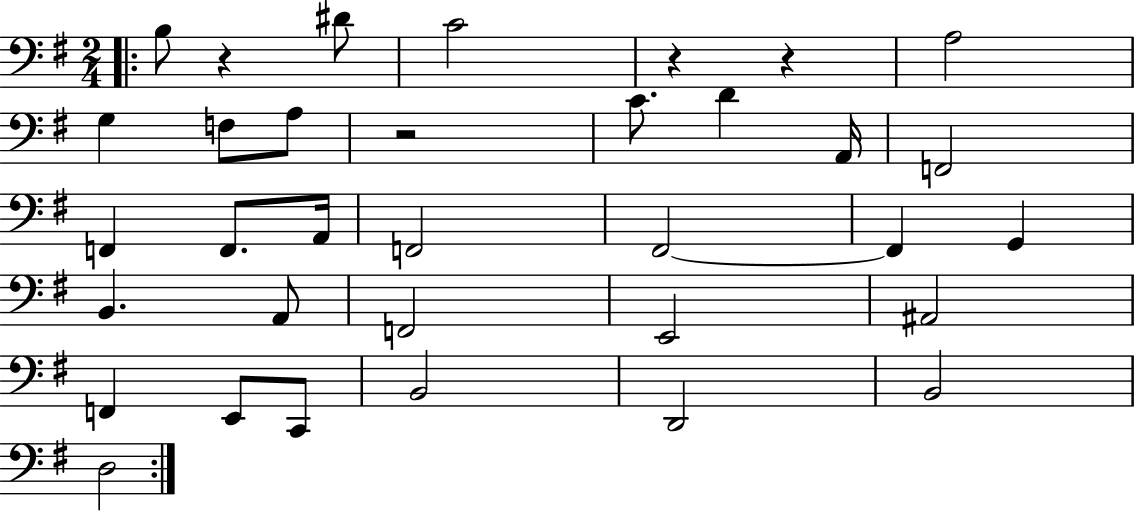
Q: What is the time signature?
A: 2/4